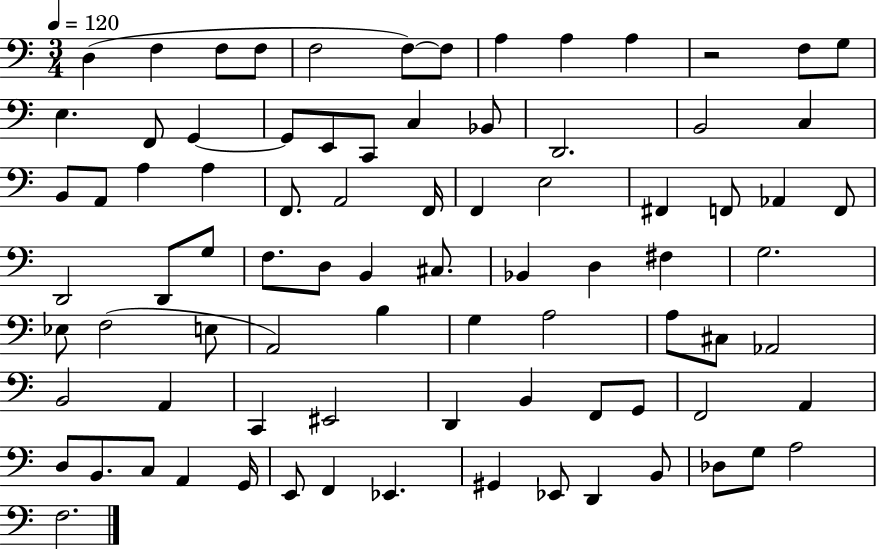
D3/q F3/q F3/e F3/e F3/h F3/e F3/e A3/q A3/q A3/q R/h F3/e G3/e E3/q. F2/e G2/q G2/e E2/e C2/e C3/q Bb2/e D2/h. B2/h C3/q B2/e A2/e A3/q A3/q F2/e. A2/h F2/s F2/q E3/h F#2/q F2/e Ab2/q F2/e D2/h D2/e G3/e F3/e. D3/e B2/q C#3/e. Bb2/q D3/q F#3/q G3/h. Eb3/e F3/h E3/e A2/h B3/q G3/q A3/h A3/e C#3/e Ab2/h B2/h A2/q C2/q E#2/h D2/q B2/q F2/e G2/e F2/h A2/q D3/e B2/e. C3/e A2/q G2/s E2/e F2/q Eb2/q. G#2/q Eb2/e D2/q B2/e Db3/e G3/e A3/h F3/h.